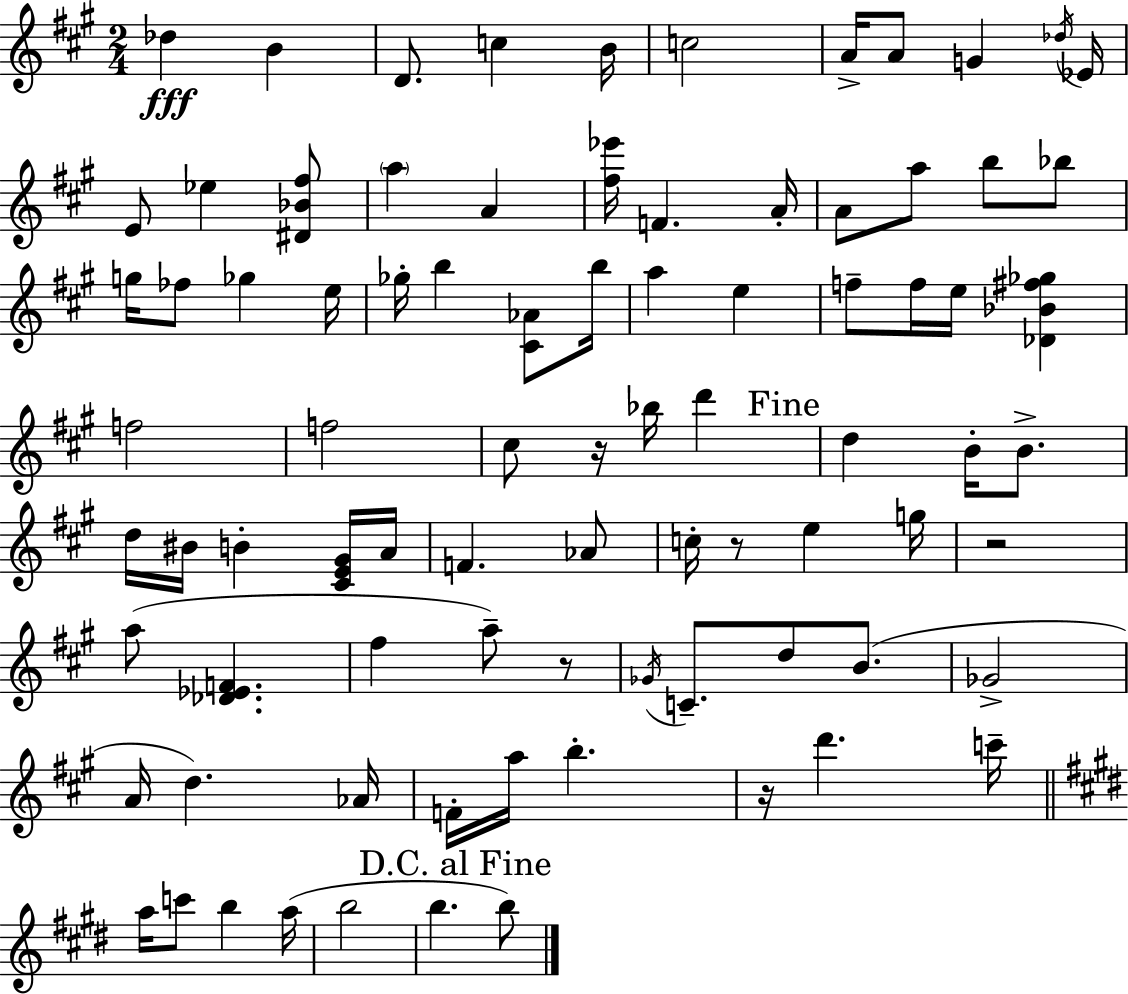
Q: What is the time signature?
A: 2/4